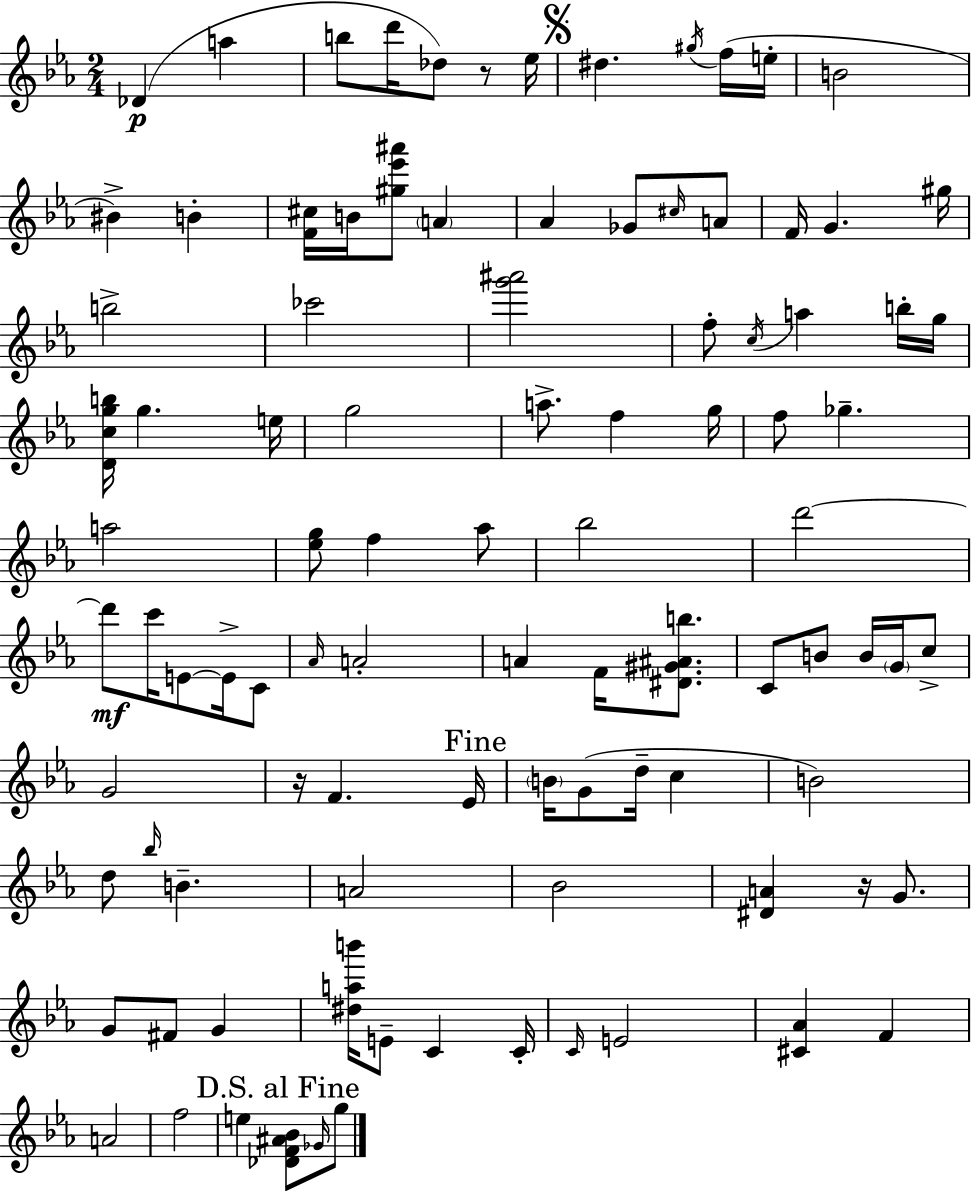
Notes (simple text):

Db4/q A5/q B5/e D6/s Db5/e R/e Eb5/s D#5/q. {G#5/s} F5/s E5/s B4/h B#4/q B4/q [F4,C#5]/s B4/s [G#5,Eb6,A#6]/e A4/q Ab4/q Gb4/e {C#5/s} A4/e F4/s G4/q. G#5/s B5/h Cb6/h [G6,A#6]/h F5/e {C5/s} A5/q B5/s G5/s [D4,C5,G5,B5]/s G5/q. E5/s G5/h A5/e. F5/q G5/s F5/e Gb5/q. A5/h [Eb5,G5]/e F5/q Ab5/e Bb5/h D6/h D6/e C6/s E4/e E4/s C4/e {Ab4/s} A4/h A4/q F4/s [D#4,G#4,A#4,B5]/e. C4/e B4/e B4/s G4/s C5/e G4/h R/s F4/q. Eb4/s B4/s G4/e D5/s C5/q B4/h D5/e {Bb5/s} B4/q. A4/h Bb4/h [D#4,A4]/q R/s G4/e. G4/e F#4/e G4/q [D#5,A5,B6]/s E4/e C4/q C4/s {C4/s} E4/h [C#4,Ab4]/q F4/q A4/h F5/h E5/q [Db4,F4,A#4,Bb4]/e {Gb4/s} G5/e